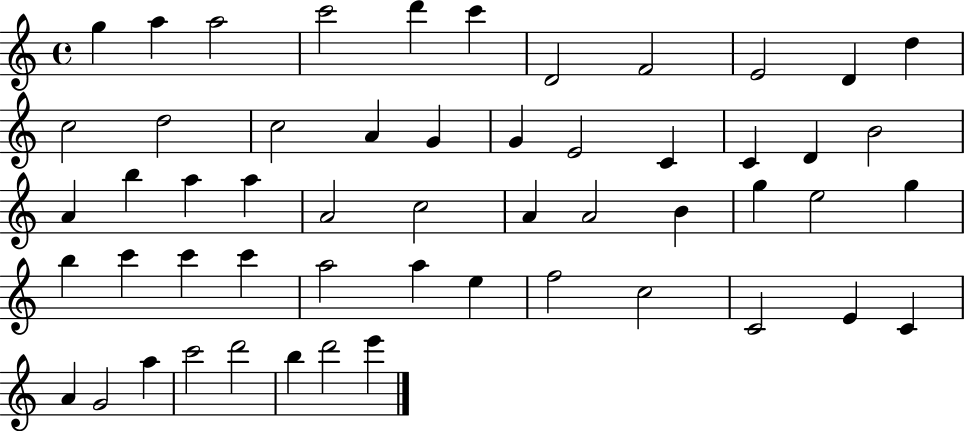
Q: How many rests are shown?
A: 0